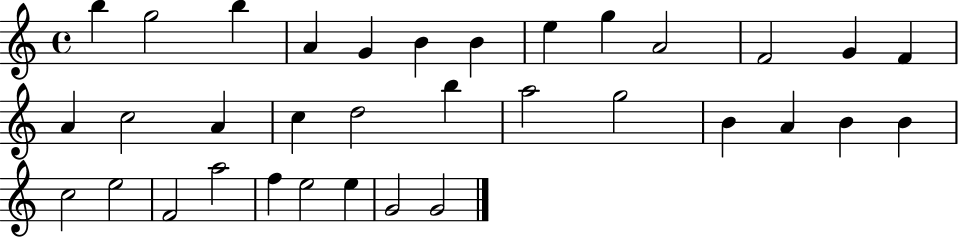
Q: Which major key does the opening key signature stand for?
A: C major